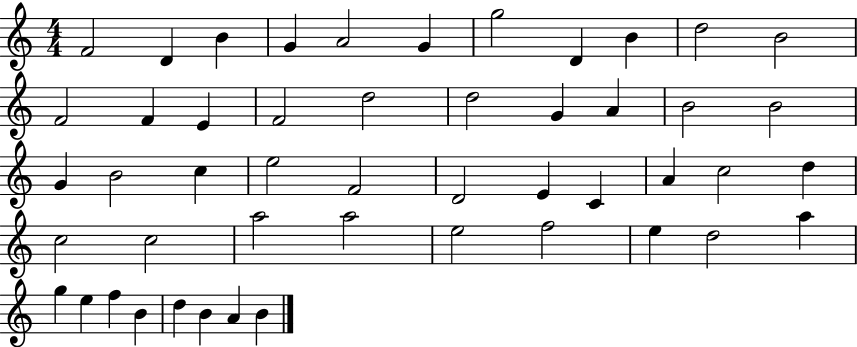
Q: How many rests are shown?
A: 0